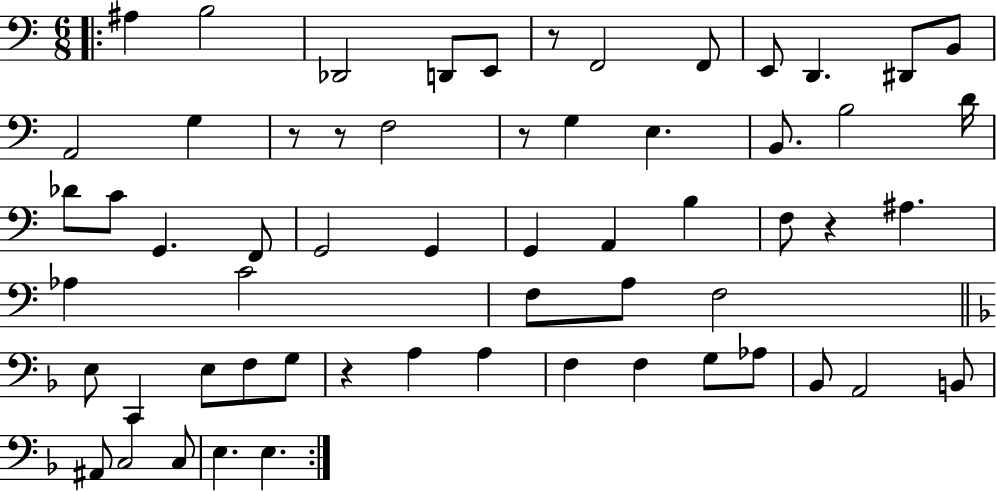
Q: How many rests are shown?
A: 6